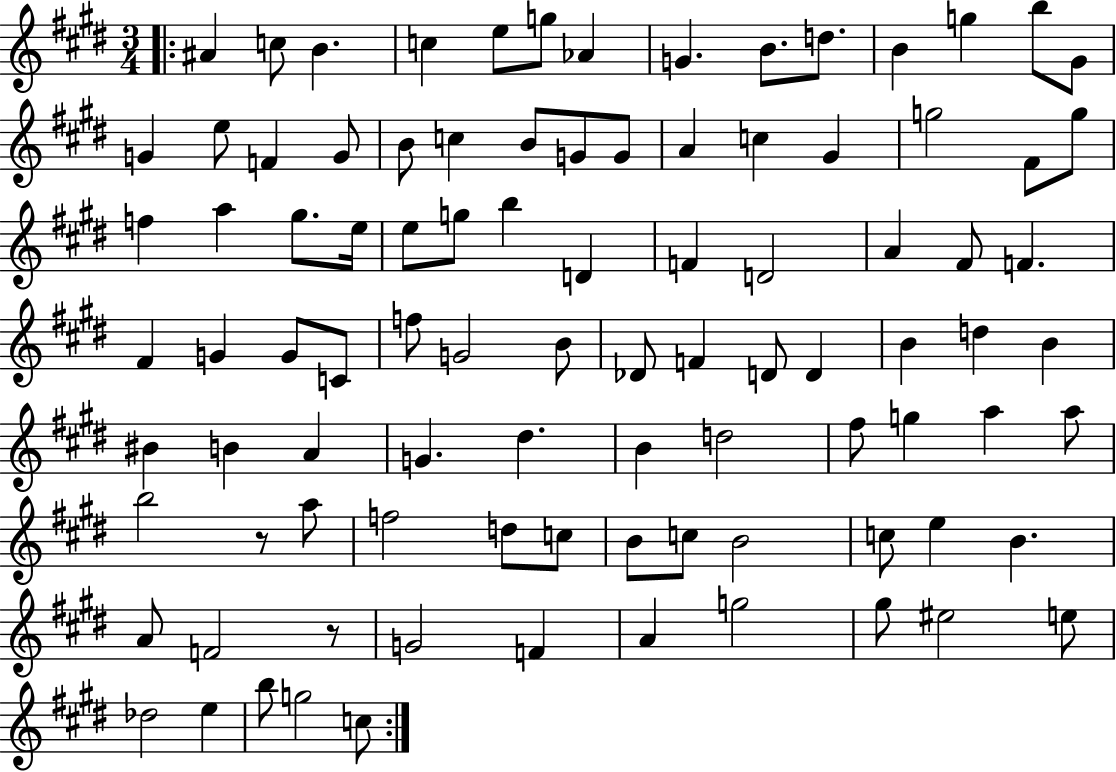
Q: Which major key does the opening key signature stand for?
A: E major